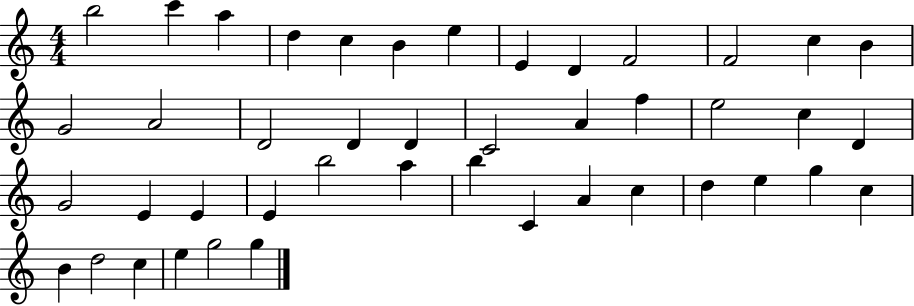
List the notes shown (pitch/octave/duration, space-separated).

B5/h C6/q A5/q D5/q C5/q B4/q E5/q E4/q D4/q F4/h F4/h C5/q B4/q G4/h A4/h D4/h D4/q D4/q C4/h A4/q F5/q E5/h C5/q D4/q G4/h E4/q E4/q E4/q B5/h A5/q B5/q C4/q A4/q C5/q D5/q E5/q G5/q C5/q B4/q D5/h C5/q E5/q G5/h G5/q